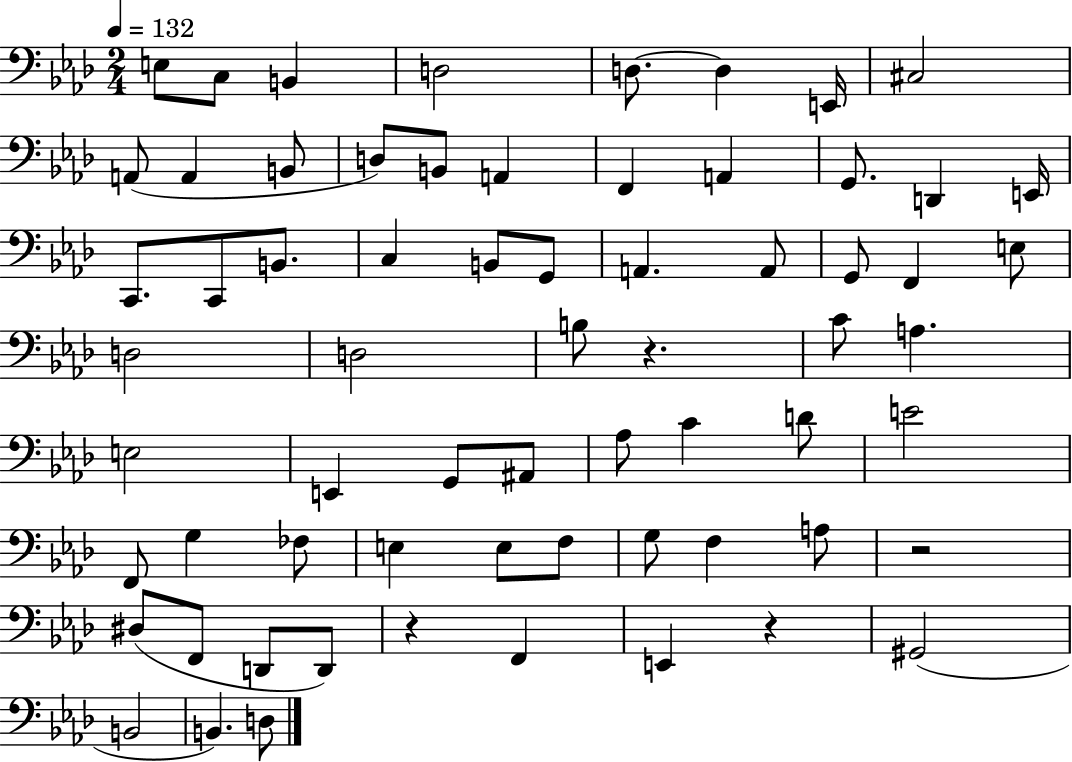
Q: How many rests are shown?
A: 4